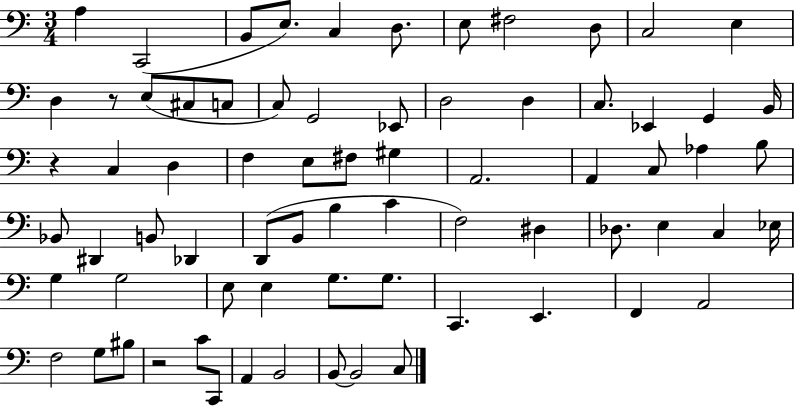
X:1
T:
M:3/4
L:1/8
K:C clef=bass
A,2 (C,,4 | B,, E,3/2) C,2 D,3/2 | E, ^F,4 D, | C,4 E,2 |
D,2 z (E, ^C, =C, | C,) G,,4 _E,, | D,4 D,2 | C,3/2 _E,,2 G,,2 B,,/2 |
z2 C,2 D,2 | F,2 E, ^F, ^G,2 | A,,6 | A,,2 C, _A,2 B, |
_B,, ^D,,2 =B,, _D,,2 | (D,, B,, B,2 C2 | F,4) ^D,2 | _D,3/2 E,2 C,2 _E,/2 |
G,2 G,4 | E, E,2 G,3/2 G,3/2 | C,,3 E,,3 | F,,2 A,,4 |
F,4 G, ^B, | z4 C C,, | A,,2 B,,4 | B,,- B,,4 C, |]